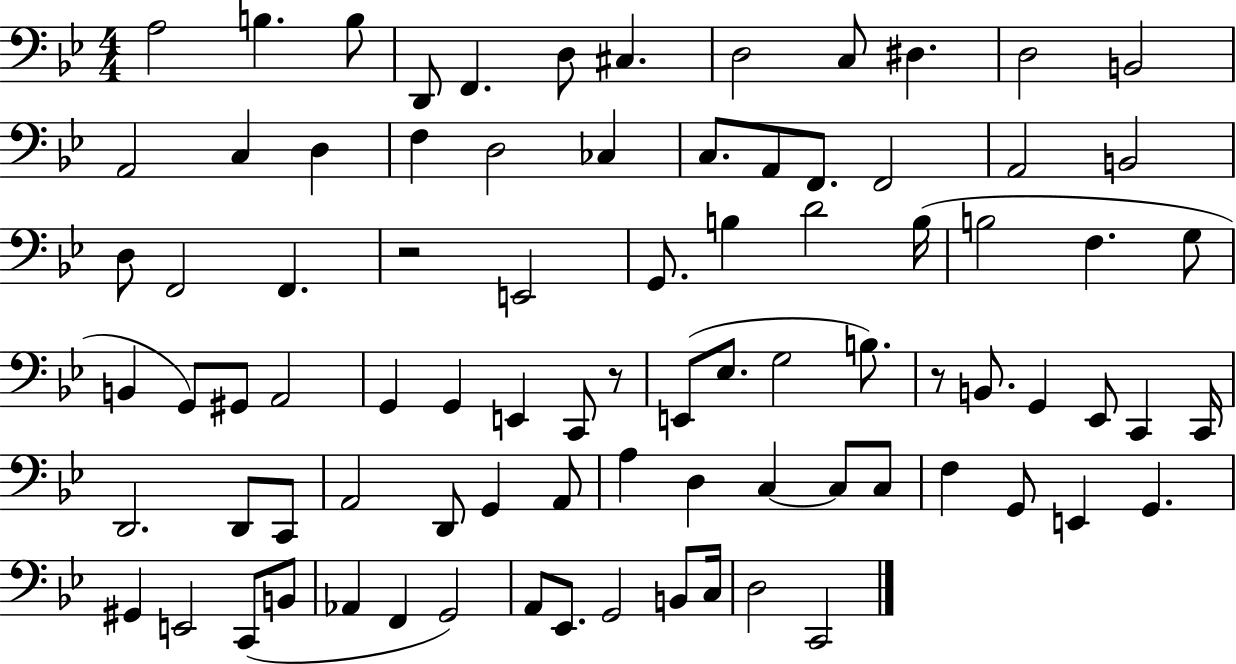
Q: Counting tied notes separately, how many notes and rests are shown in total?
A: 85